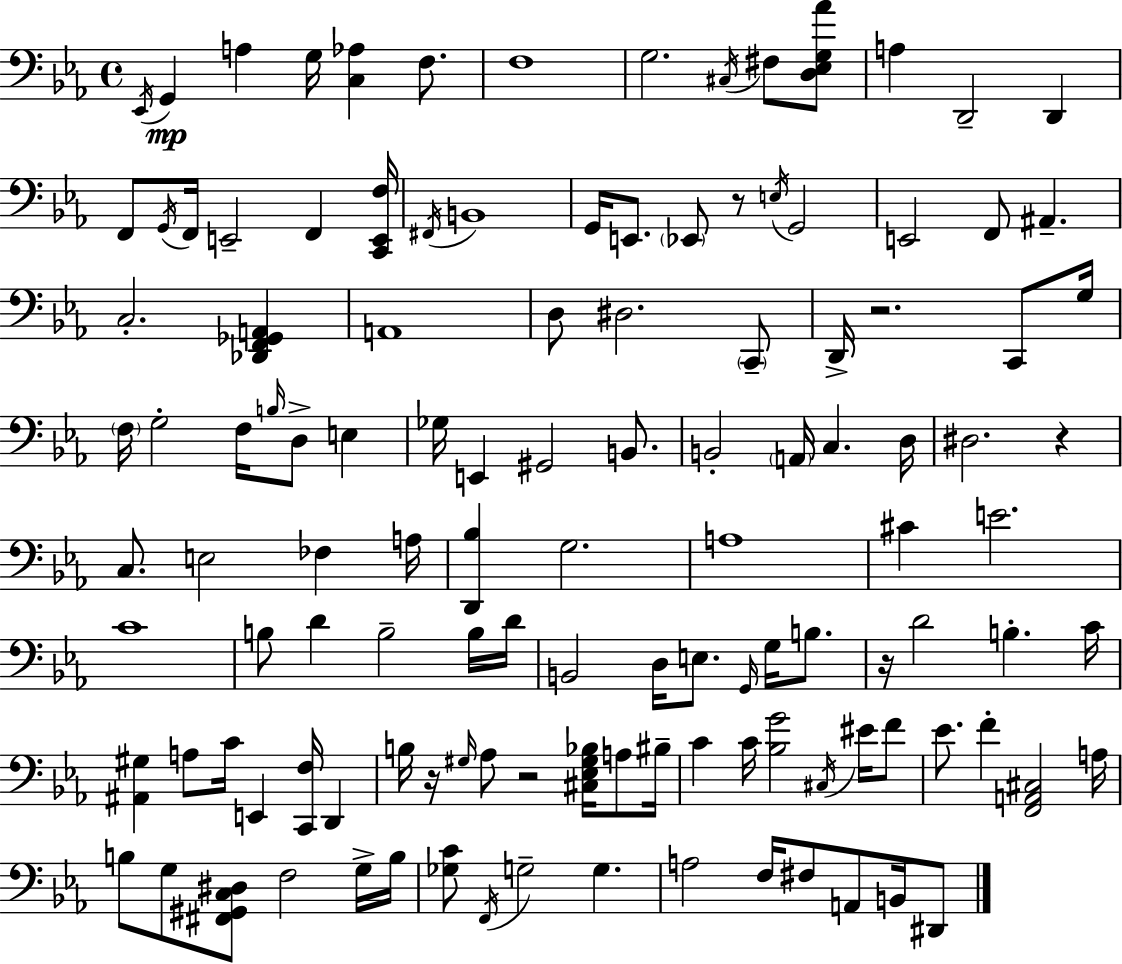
{
  \clef bass
  \time 4/4
  \defaultTimeSignature
  \key c \minor
  \acciaccatura { ees,16 }\mp g,4 a4 g16 <c aes>4 f8. | f1 | g2. \acciaccatura { cis16 } fis8 <d ees g aes'>8 | a4 d,2-- d,4 | \break f,8 \acciaccatura { g,16 } f,16 e,2-- f,4 <c, e, f>16 | \acciaccatura { fis,16 } b,1 | g,16 e,8. \parenthesize ees,8 r8 \acciaccatura { e16 } g,2 | e,2 f,8 ais,4.-- | \break c2.-. <des, f, ges, a,>4 | a,1 | d8 dis2. \parenthesize c,8-- | d,16-> r2. c,8 g16 | \break \parenthesize f16 g2-. f16 \grace { b16 } d8-> e4 | ges16 e,4 gis,2 b,8. | b,2-. \parenthesize a,16 c4. d16 | dis2. r4 | \break c8. e2 fes4 a16 | <d, bes>4 g2. | a1 | cis'4 e'2. | \break c'1 | b8 d'4 b2-- b16 d'16 | b,2 d16 e8. \grace { g,16 } g16 b8. | r16 d'2 b4.-. c'16 | \break <ais, gis>4 a8 c'16 e,4 <c, f>16 d,4 | b16 r16 \grace { gis16 } aes8 r2 <cis ees gis bes>16 a8 bis16-- | c'4 c'16 <bes g'>2 \acciaccatura { cis16 } eis'16 f'8 | ees'8. f'4-. <f, a, cis>2 a16 | \break b8 g8 <fis, gis, c dis>8 f2 g16-> b16 | <ges c'>8 \acciaccatura { f,16 } g2-- g4. | a2 f16 fis8 a,8 b,16 dis,8 | \bar "|."
}